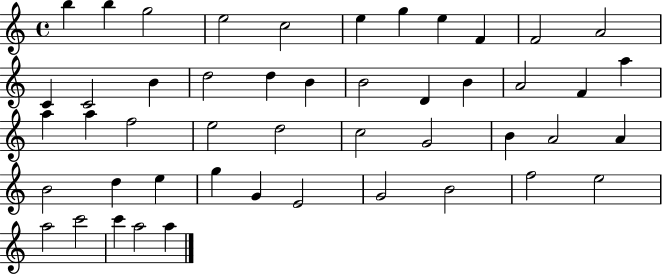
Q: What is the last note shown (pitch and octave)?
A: A5